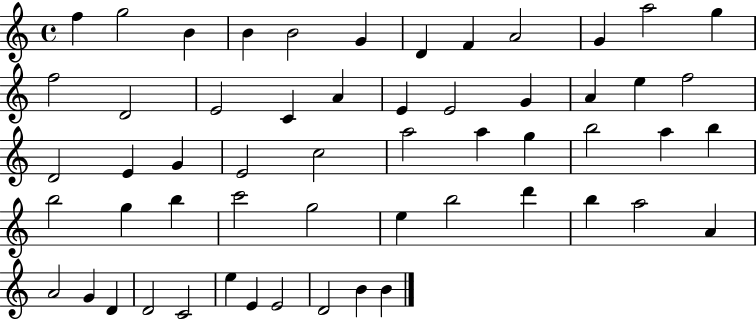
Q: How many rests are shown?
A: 0